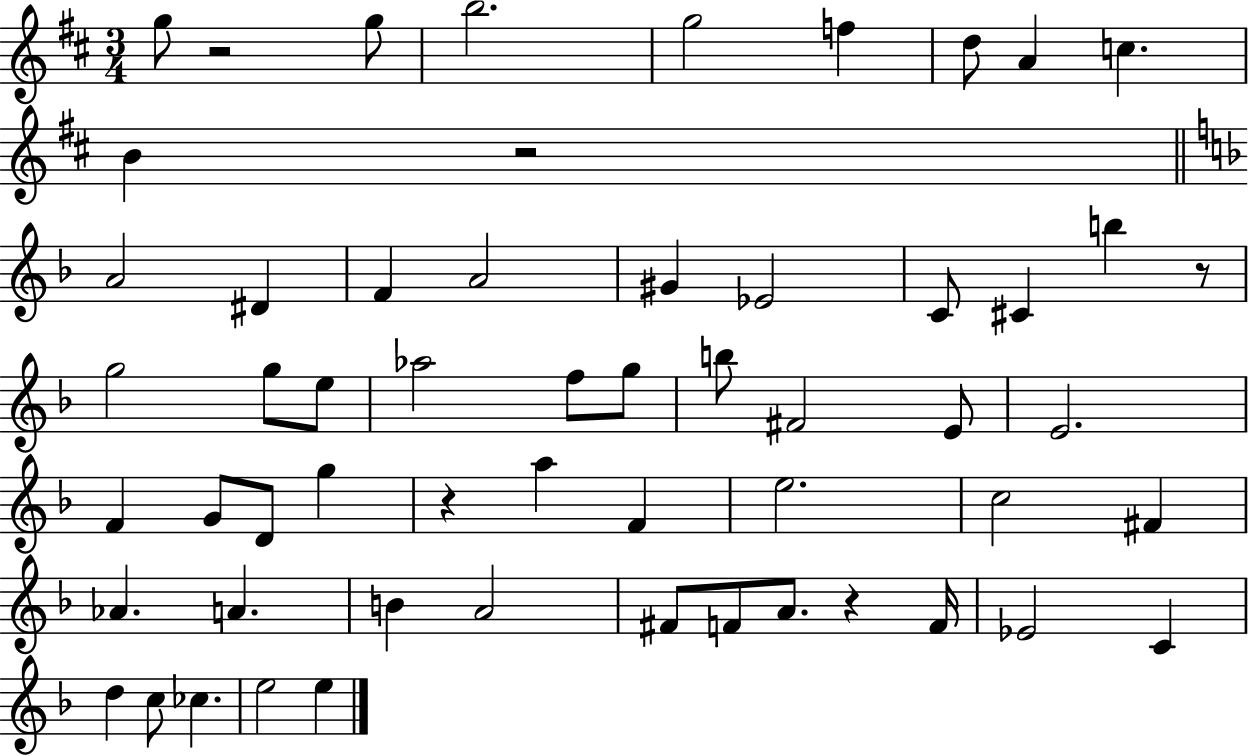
G5/e R/h G5/e B5/h. G5/h F5/q D5/e A4/q C5/q. B4/q R/h A4/h D#4/q F4/q A4/h G#4/q Eb4/h C4/e C#4/q B5/q R/e G5/h G5/e E5/e Ab5/h F5/e G5/e B5/e F#4/h E4/e E4/h. F4/q G4/e D4/e G5/q R/q A5/q F4/q E5/h. C5/h F#4/q Ab4/q. A4/q. B4/q A4/h F#4/e F4/e A4/e. R/q F4/s Eb4/h C4/q D5/q C5/e Cb5/q. E5/h E5/q